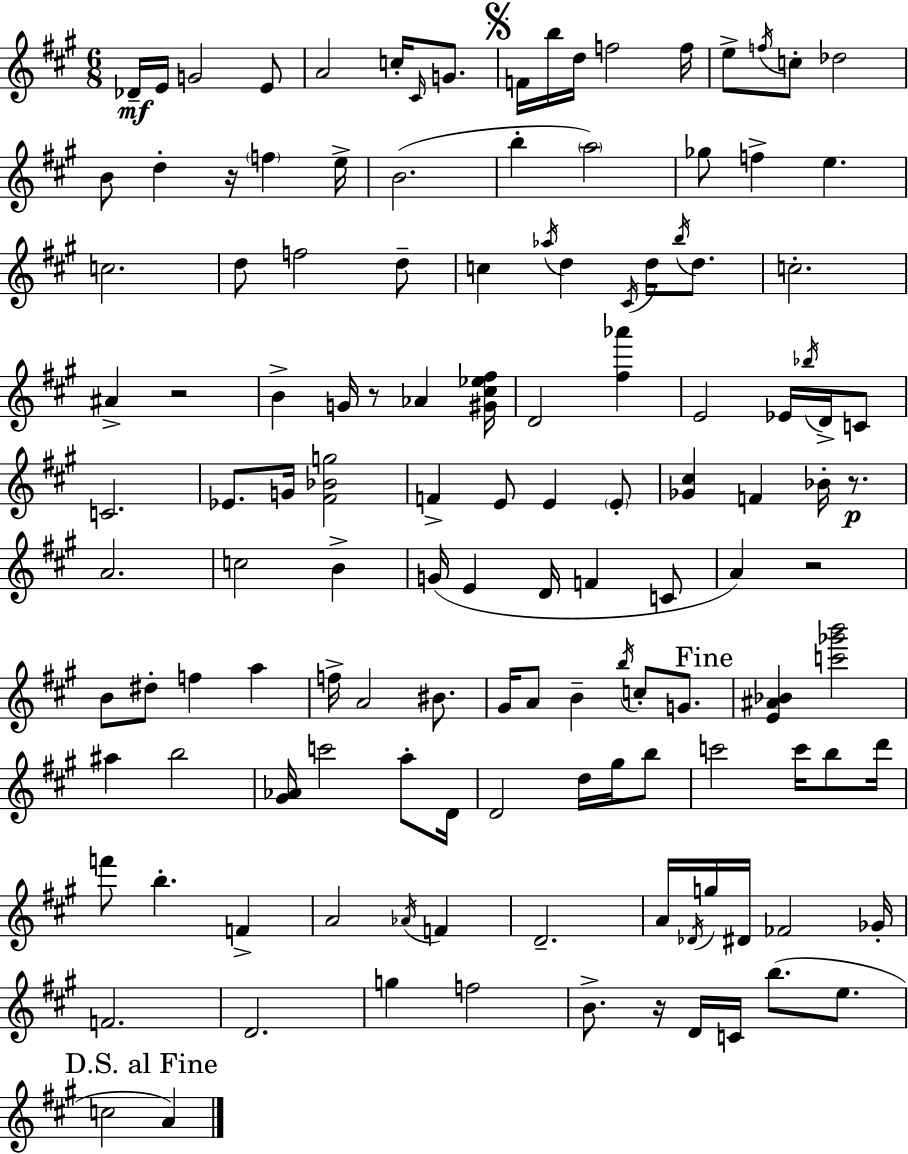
X:1
T:
M:6/8
L:1/8
K:A
!mf!!tenuto!_D/2 E/2 =G4 E | A4 .=c/2 {^C/2} =G3/2 !segno!| =F/2 b/2 d/2 =f4 =f/2 | !accent!e {/=f/2} .=c _d4 |
B .d2 z/2 =f2 !accent!e/2 | (B6 | .b2 a4) | _g !accent!=f2 e3 |
=c6 | d =f4 !tenuto!d | =c2 {/_a/2} d2 {/^C/2} d/2 {/b/2} d3/2 | .=c6 |
!accent!^A2 z4 | !accent!B2 =G/2 z _A2 [^Gc_ef]/2 | D4 [f_a']2 | E4 _E/2 {/_b/2} !accent!D/2 =C |
=C6 | _E3/2 =G/2 [F_B=g]4 | !accent!=F2 E E2 .E | [_Gc]2 =F2 ._B/2 !p!z3/2 |
A6 | =c4 !accent!B2 | (=G/2 E2 D/2 =F2 =C | A2) z4 |
B .^d =f2 a2 | !accent!=f/2 A4 ^B3/2 | G/2 A !tenuto!B2 {/b/2} .=c =G3/2 "^Fine"| [E^A_B]2 [=c'_g'=b']4 |
^a2 b4 | [G_A]/2 =c'4 .=a D/2 | D4 d/2 g/2 b | =c'4 =c'/2 b d'/2 |
=f' .b3 !accent!=F2 | A4 {/_A/2} =F2 | !tenuto!D6 | A/2 {/_D/2} =g/2 ^D/2 _F4 ._G/2 |
=F6 | D6 | =g2 =f4 | !accent!B3/2 z/2 D/2 =C/2 (b3/2 e3/2 |
=c4 A2) "^D.S. al Fine"|]